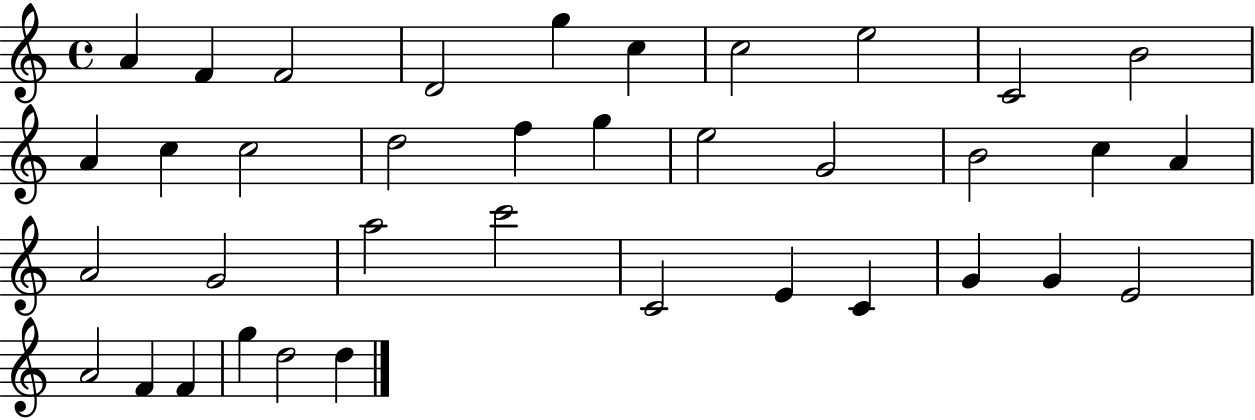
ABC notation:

X:1
T:
M:C
L:1/8
K:C
A2 F2 F4 | D4 g2 c2 | c4 e4 | C4 B4 |
A2 c2 c4 | d4 f2 g2 | e4 G4 | B4 c2 A2 |
A4 G4 | a4 c'4 | C4 E2 C2 | G2 G2 E4 |
A4 F2 F2 | g2 d4 d2 |]